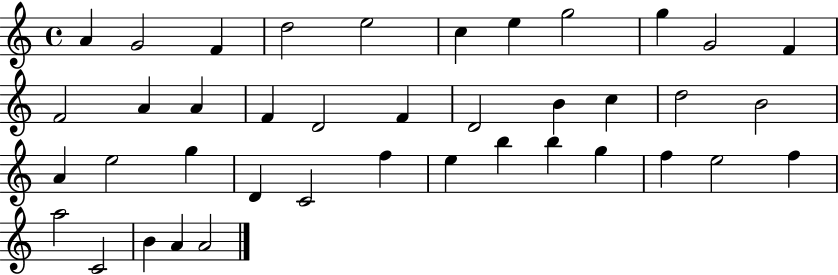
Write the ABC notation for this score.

X:1
T:
M:C
L:1/8
K:C
A2 G4 F2 | d4 e4 | c2 e2 g4 | g2 G4 F2 |
F4 A2 A2 | F2 D4 F2 | D4 B2 c2 | d4 B4 |
A2 e4 g2 | D2 C4 f2 | e2 b2 b2 g2 | f2 e4 f2 |
a4 C4 | B2 A2 A4 |]